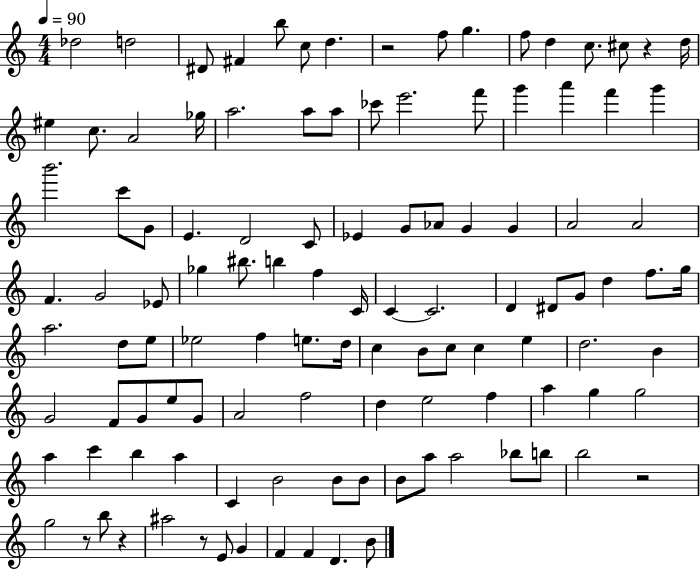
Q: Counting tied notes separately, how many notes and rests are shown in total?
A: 113